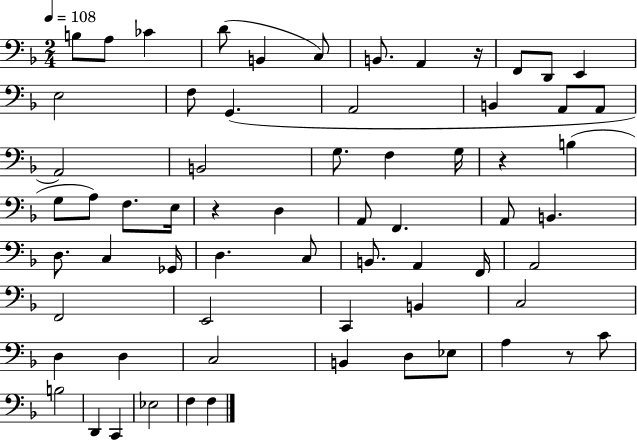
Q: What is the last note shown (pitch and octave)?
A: F3